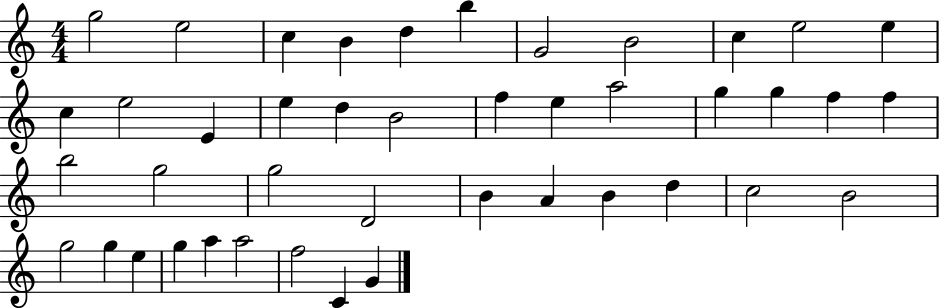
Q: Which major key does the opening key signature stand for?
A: C major